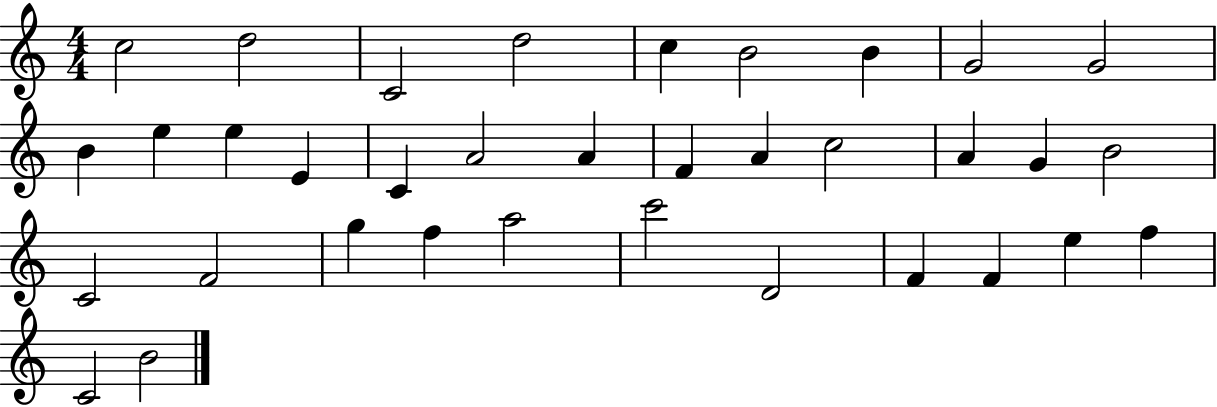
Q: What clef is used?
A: treble